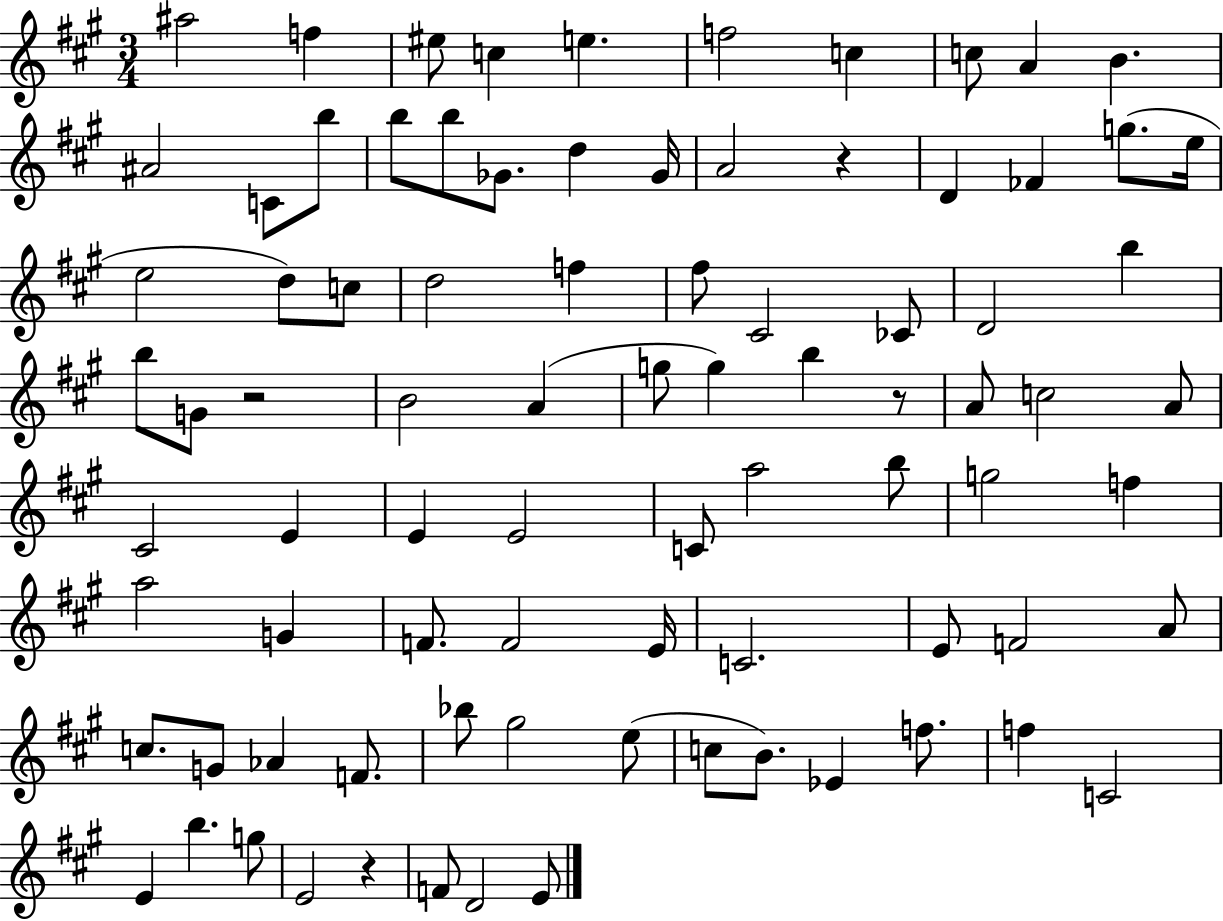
A#5/h F5/q E#5/e C5/q E5/q. F5/h C5/q C5/e A4/q B4/q. A#4/h C4/e B5/e B5/e B5/e Gb4/e. D5/q Gb4/s A4/h R/q D4/q Fb4/q G5/e. E5/s E5/h D5/e C5/e D5/h F5/q F#5/e C#4/h Cb4/e D4/h B5/q B5/e G4/e R/h B4/h A4/q G5/e G5/q B5/q R/e A4/e C5/h A4/e C#4/h E4/q E4/q E4/h C4/e A5/h B5/e G5/h F5/q A5/h G4/q F4/e. F4/h E4/s C4/h. E4/e F4/h A4/e C5/e. G4/e Ab4/q F4/e. Bb5/e G#5/h E5/e C5/e B4/e. Eb4/q F5/e. F5/q C4/h E4/q B5/q. G5/e E4/h R/q F4/e D4/h E4/e